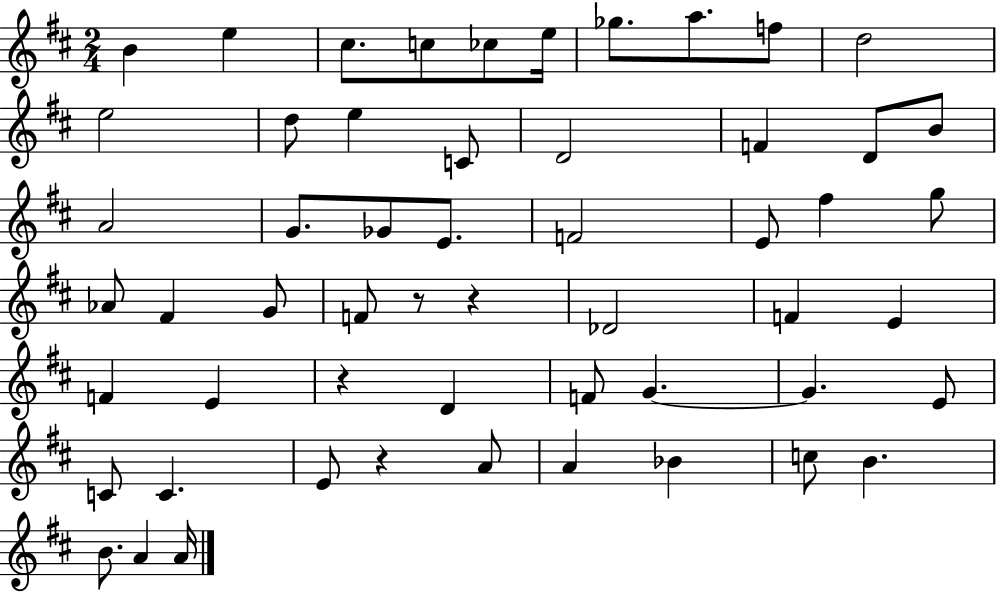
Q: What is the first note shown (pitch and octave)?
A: B4